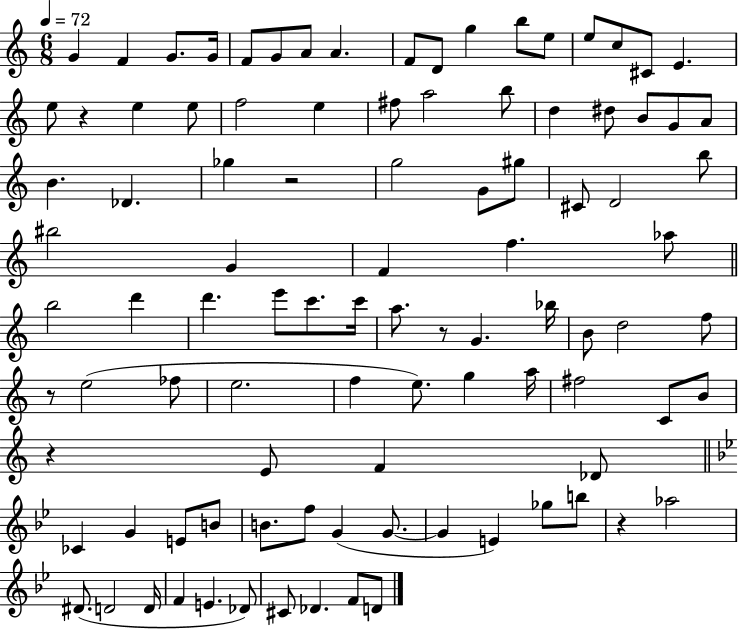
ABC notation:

X:1
T:
M:6/8
L:1/8
Q:1/4=72
K:C
G2 F2 G3/2 G/2 | F G A A3 | F D g2 b e | e c ^C E3 |
e z2 e2 e | f4 e2 | ^f a4 b | d2 ^d B G A |
B3 _D3 | _g2 z4 | g4 G ^g | ^C D4 b |
^b4 G2 | F2 f3 _a ||
K:C
b4 d'2 | d'3 e' c'3/2 c'/2 | a3/2 z G3 _b/2 | B d4 f |
z (e4 _f | e6 | f2 e3/2) g2 a/2 | ^f4 C B |
z2 E F2 _D ||
K:Bb
_C2 G2 =E =B | =B3/2 f (G2 G3/2- | G2 =E2) _g =b | z2 _a4 |
(^D3/2 =D4 =D/2 | F2 =E3 _D) | ^C _D3 F =D |]